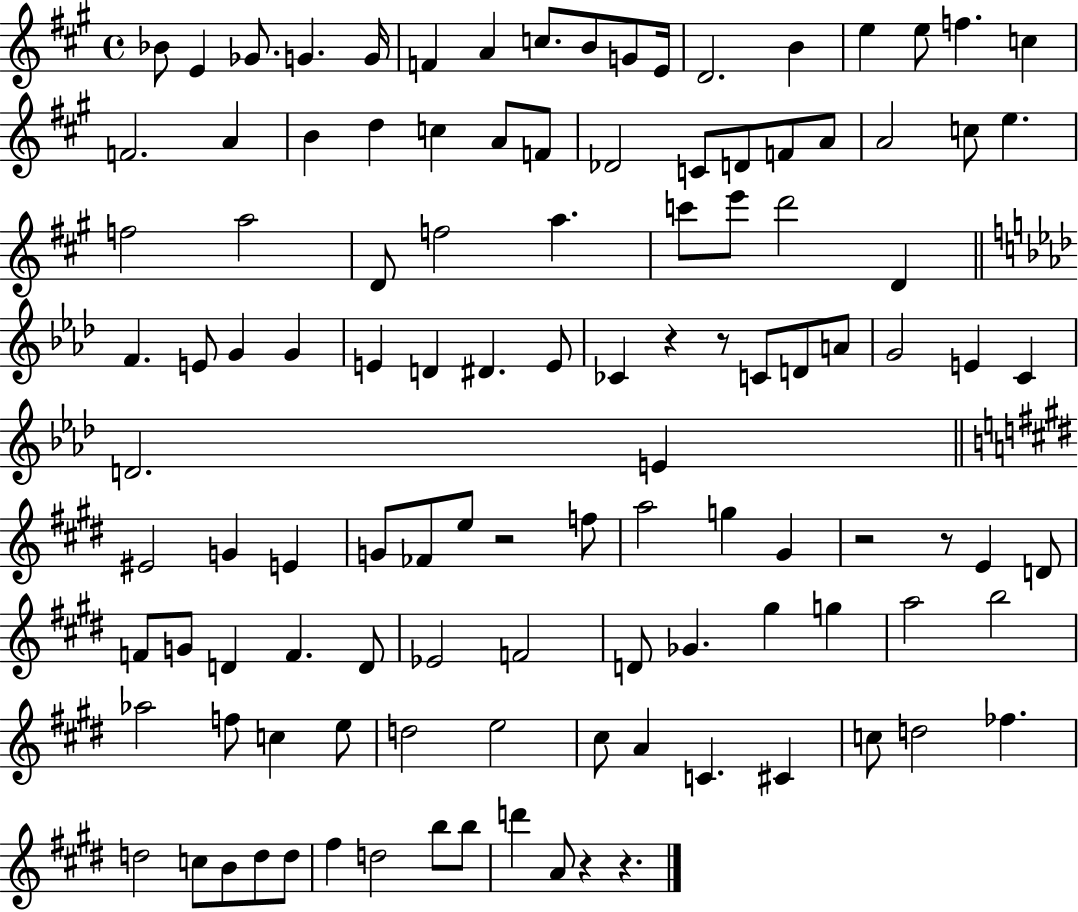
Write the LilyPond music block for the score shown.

{
  \clef treble
  \time 4/4
  \defaultTimeSignature
  \key a \major
  bes'8 e'4 ges'8. g'4. g'16 | f'4 a'4 c''8. b'8 g'8 e'16 | d'2. b'4 | e''4 e''8 f''4. c''4 | \break f'2. a'4 | b'4 d''4 c''4 a'8 f'8 | des'2 c'8 d'8 f'8 a'8 | a'2 c''8 e''4. | \break f''2 a''2 | d'8 f''2 a''4. | c'''8 e'''8 d'''2 d'4 | \bar "||" \break \key f \minor f'4. e'8 g'4 g'4 | e'4 d'4 dis'4. e'8 | ces'4 r4 r8 c'8 d'8 a'8 | g'2 e'4 c'4 | \break d'2. e'4 | \bar "||" \break \key e \major eis'2 g'4 e'4 | g'8 fes'8 e''8 r2 f''8 | a''2 g''4 gis'4 | r2 r8 e'4 d'8 | \break f'8 g'8 d'4 f'4. d'8 | ees'2 f'2 | d'8 ges'4. gis''4 g''4 | a''2 b''2 | \break aes''2 f''8 c''4 e''8 | d''2 e''2 | cis''8 a'4 c'4. cis'4 | c''8 d''2 fes''4. | \break d''2 c''8 b'8 d''8 d''8 | fis''4 d''2 b''8 b''8 | d'''4 a'8 r4 r4. | \bar "|."
}